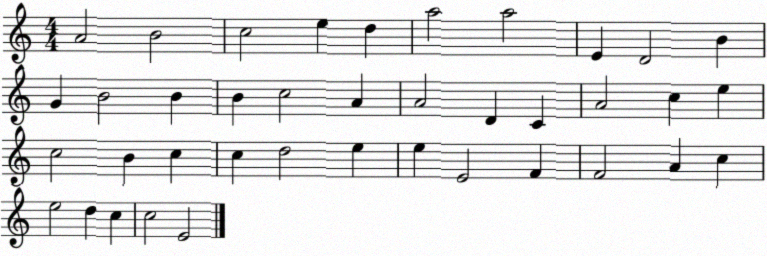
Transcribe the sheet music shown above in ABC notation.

X:1
T:
M:4/4
L:1/8
K:C
A4 B4 | c4 e2 d2 | a4 a4 | E2 D4 B2 |
G2 B4 B2 | B2 c4 A2 | A4 D2 C2 | A4 c2 e2 |
c4 B2 c2 | c2 d4 e2 | e2 E4 F2 | F4 A2 c2 |
e4 d2 c2 | c4 E4 |]